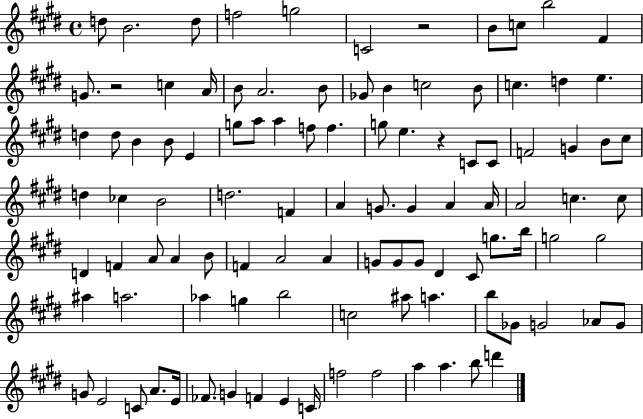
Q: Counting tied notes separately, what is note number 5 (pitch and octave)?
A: G5